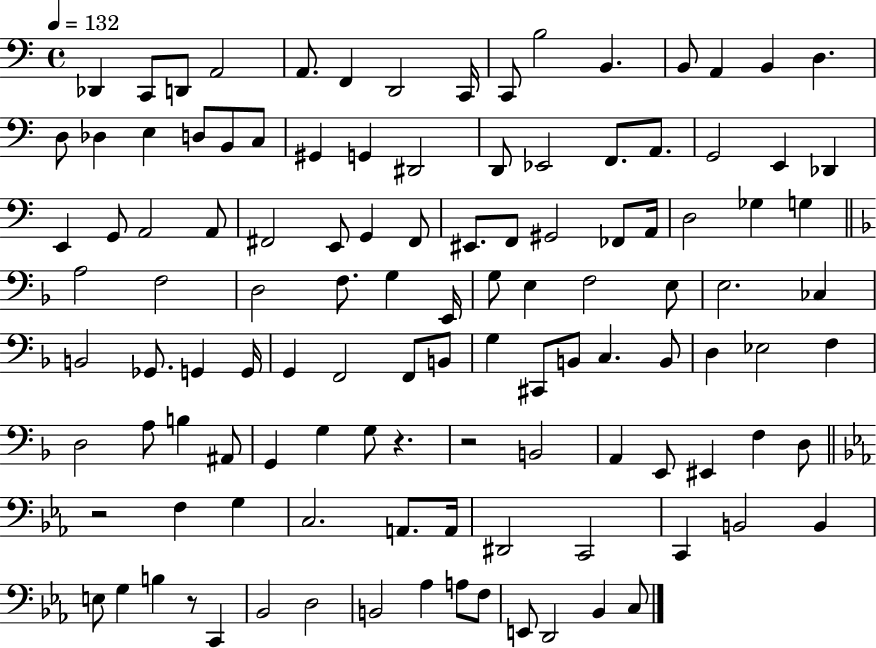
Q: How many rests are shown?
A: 4